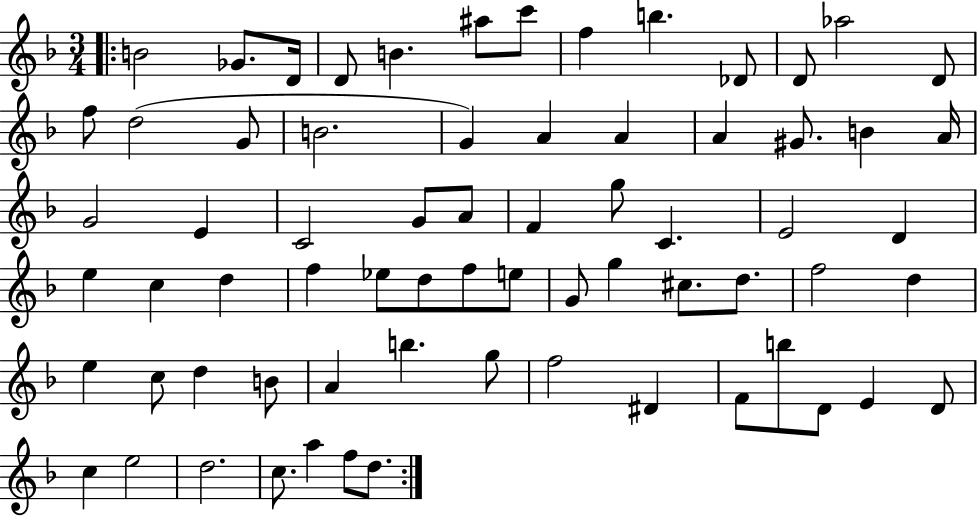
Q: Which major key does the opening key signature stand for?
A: F major